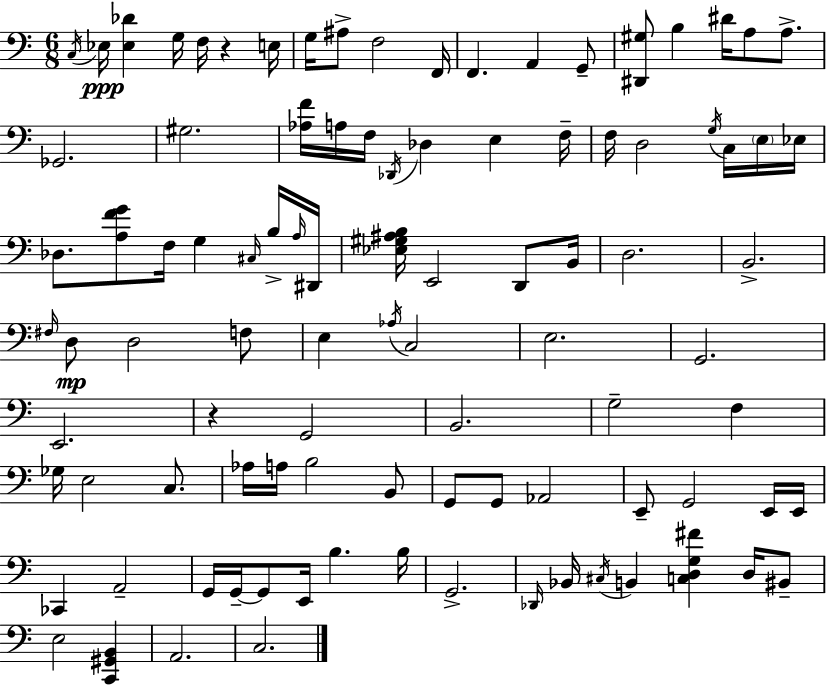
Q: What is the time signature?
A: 6/8